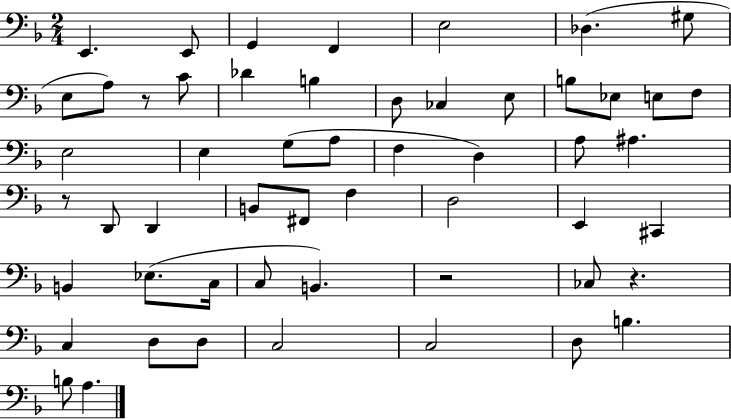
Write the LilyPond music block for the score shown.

{
  \clef bass
  \numericTimeSignature
  \time 2/4
  \key f \major
  e,4. e,8 | g,4 f,4 | e2 | des4.( gis8 | \break e8 a8) r8 c'8 | des'4 b4 | d8 ces4 e8 | b8 ees8 e8 f8 | \break e2 | e4 g8( a8 | f4 d4) | a8 ais4. | \break r8 d,8 d,4 | b,8 fis,8 f4 | d2 | e,4 cis,4 | \break b,4 ees8.( c16 | c8 b,4.) | r2 | ces8 r4. | \break c4 d8 d8 | c2 | c2 | d8 b4. | \break b8 a4. | \bar "|."
}